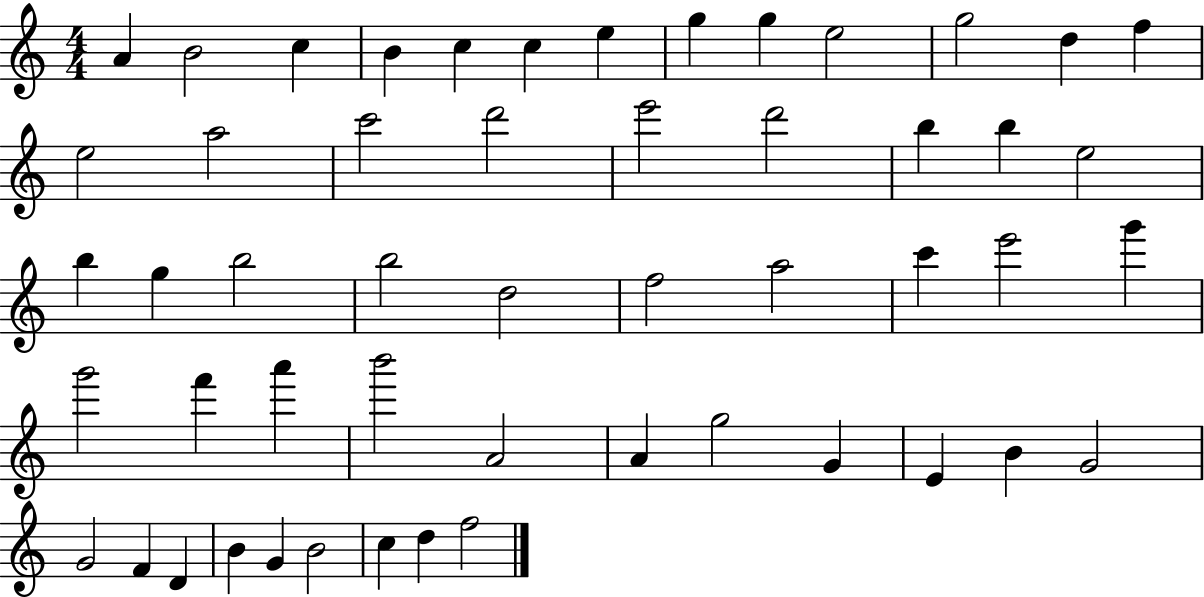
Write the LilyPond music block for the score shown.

{
  \clef treble
  \numericTimeSignature
  \time 4/4
  \key c \major
  a'4 b'2 c''4 | b'4 c''4 c''4 e''4 | g''4 g''4 e''2 | g''2 d''4 f''4 | \break e''2 a''2 | c'''2 d'''2 | e'''2 d'''2 | b''4 b''4 e''2 | \break b''4 g''4 b''2 | b''2 d''2 | f''2 a''2 | c'''4 e'''2 g'''4 | \break g'''2 f'''4 a'''4 | b'''2 a'2 | a'4 g''2 g'4 | e'4 b'4 g'2 | \break g'2 f'4 d'4 | b'4 g'4 b'2 | c''4 d''4 f''2 | \bar "|."
}